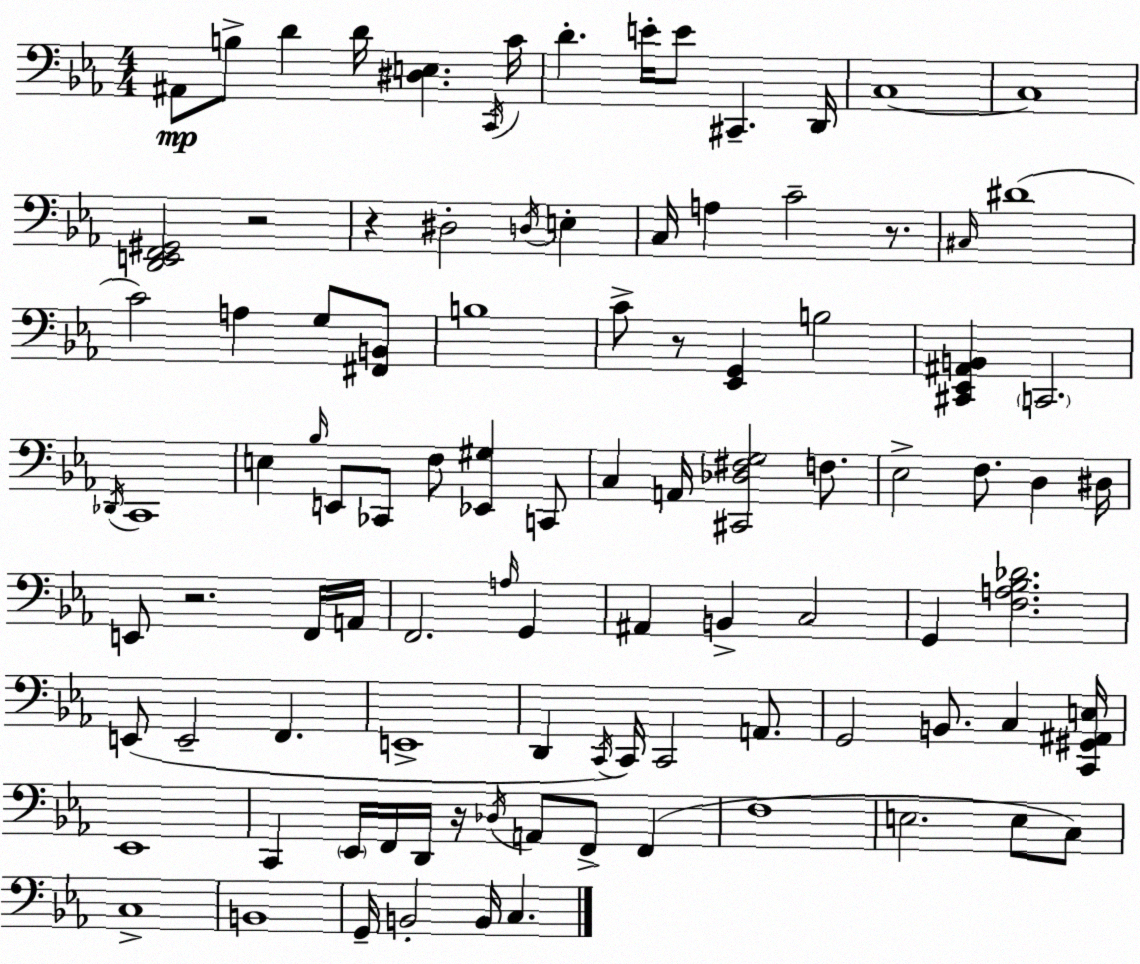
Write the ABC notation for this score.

X:1
T:
M:4/4
L:1/8
K:Eb clef=bass
!mp!^A,, !accent!=B, D2 D/2 [^D,=E,]3 {/C,,/2} C/2 | .D3 .=E/2 =E !tenuto!^C,,3 D,,/2 | C,8- | C,8 |
[D,,=E,,F,,^G,,]4 z4 | z2 .^D,4 {/=D,/2} .=E,2 | C,/2 =A,2 !tenuto!C4 z3/2 | {^C,/2} (^D8 |
C4) =A,2 G, [^F,,=B,,] | =B,8 | !accent!C z [E,,G,,]2 =B,4 | [^C,,E,,^A,,=B,,]2 =C,,6 |
{/_D,,/2} C,,8 | =E,2 {B,/2} =E,, _C,, F, [_E,,^G,]2 =C,, | C,2 =A,,/2 [^C,,_D,^F,G,]4 =F,3/2 | !accent!E,4 F,3/2 D,2 ^D,/2 |
=E,, z6 F,,/2 =A,,/2 | F,,6 {=A,/2} G,,2 | ^A,,2 !accent!=B,,2 C,4 | G,,2 [F,=A,B,_D]6 |
(=E,, !tenuto!=E,,4 F,,3 | !accent!=E,,8 | D,,2 {/C,,/2} C,,/2) C,,4 =A,,3/2 | G,,4 =B,,3/2 C,2 [C,,^G,,^A,,=E,]/2 |
E,,8 | C,,2 E,,/2 F,,/2 D,,/2 z/2 {/_D,/2} =A,, !accent!F,, (F,,2 | F,8 | =E,6 =E, C,) |
!accent!C,8 | =B,,8 | !tenuto!G,,/2 .=B,,4 =B,,/2 C,3 |]